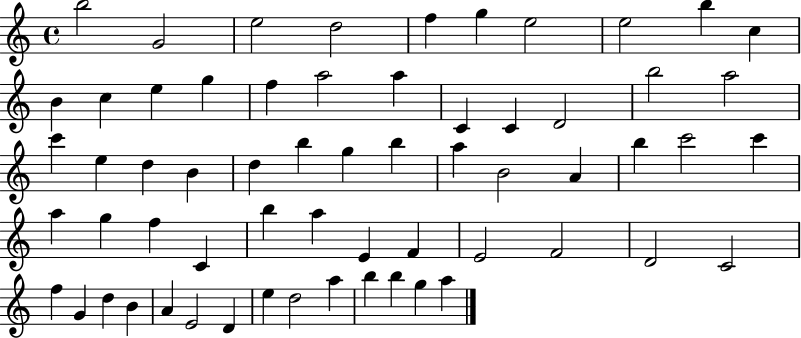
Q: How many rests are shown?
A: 0